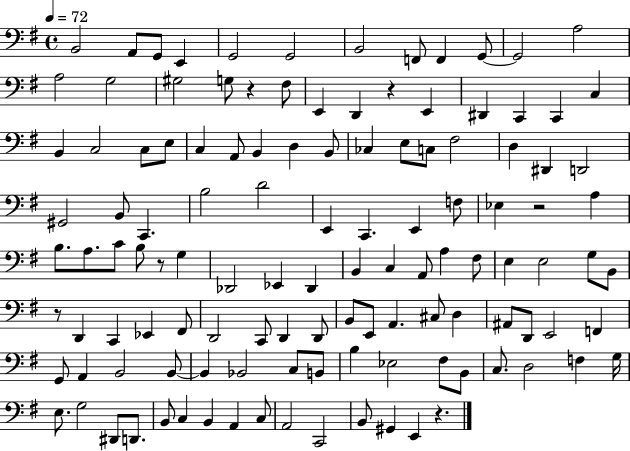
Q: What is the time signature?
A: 4/4